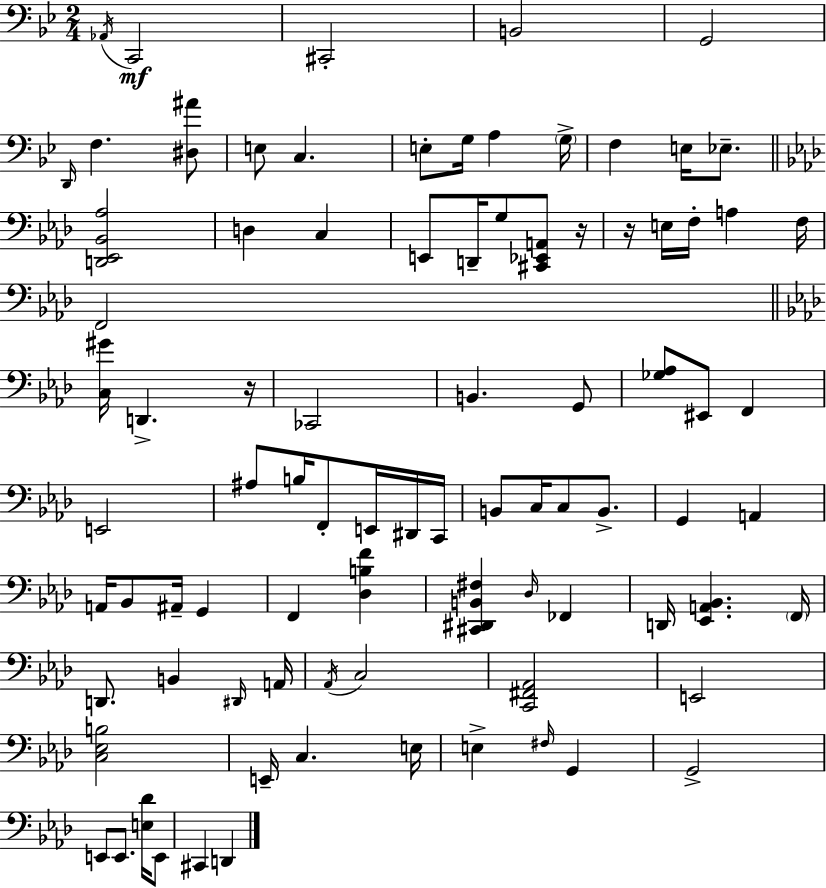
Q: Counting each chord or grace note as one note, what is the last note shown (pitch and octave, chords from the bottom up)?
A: D2